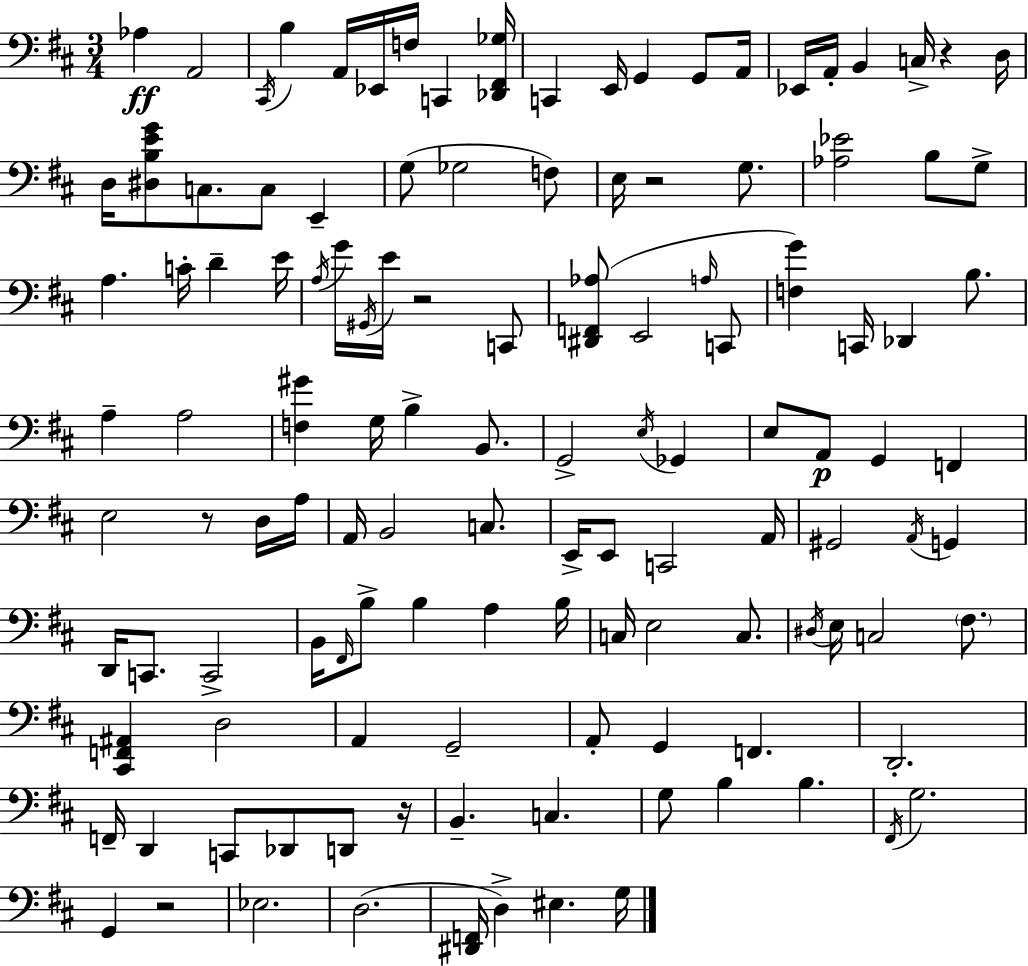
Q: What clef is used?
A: bass